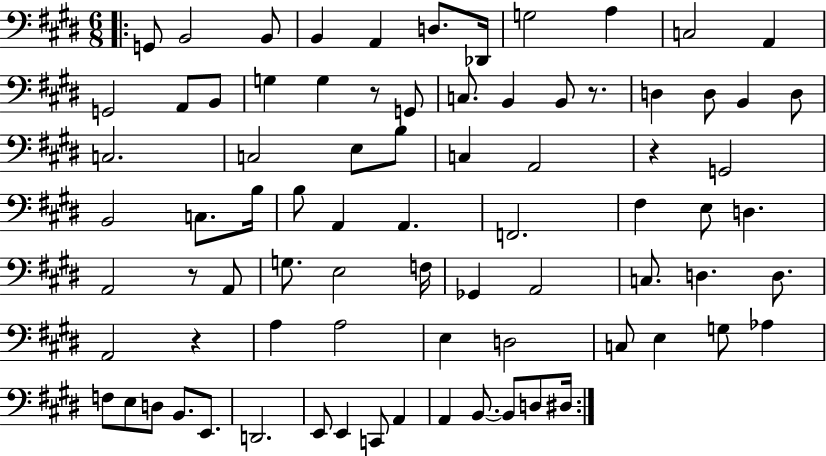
X:1
T:
M:6/8
L:1/8
K:E clef=bass
|: =G,, B,,4 B,, | B,,2 A,,2 =D,3/2 _D,,/2 | =G,4 A,2 | =C,4 A,,2 |
=G,,4 A,, B,, | =G,2 =G,2 z =G,, | =C,3/2 B,,2 B,, z3/2 | =D,2 =D, B,,2 =D, |
=C,6 | =C,4 E, B, | =C,2 A,,4 | z2 =G,,4 |
B,,4 =C,3/2 B,/2 | B, A,,2 A,,3 | =F,,6 | F,2 E, =D,3 |
A,,4 z A,, | =G,3/2 E,4 =F,/2 | _G,,2 A,,4 | =C,3/2 =D,3 =D,3/2 |
A,,4 z2 | A,2 A,4 | E,2 =D,4 | =C, E,2 =G, _A,2 |
=F, E, =D, B,,3/2 E,,3/2 | =D,,6 | E,, E,,2 =C,, A,,2 | A,,2 B,,3/2- B,, =D, ^D,/2 :|